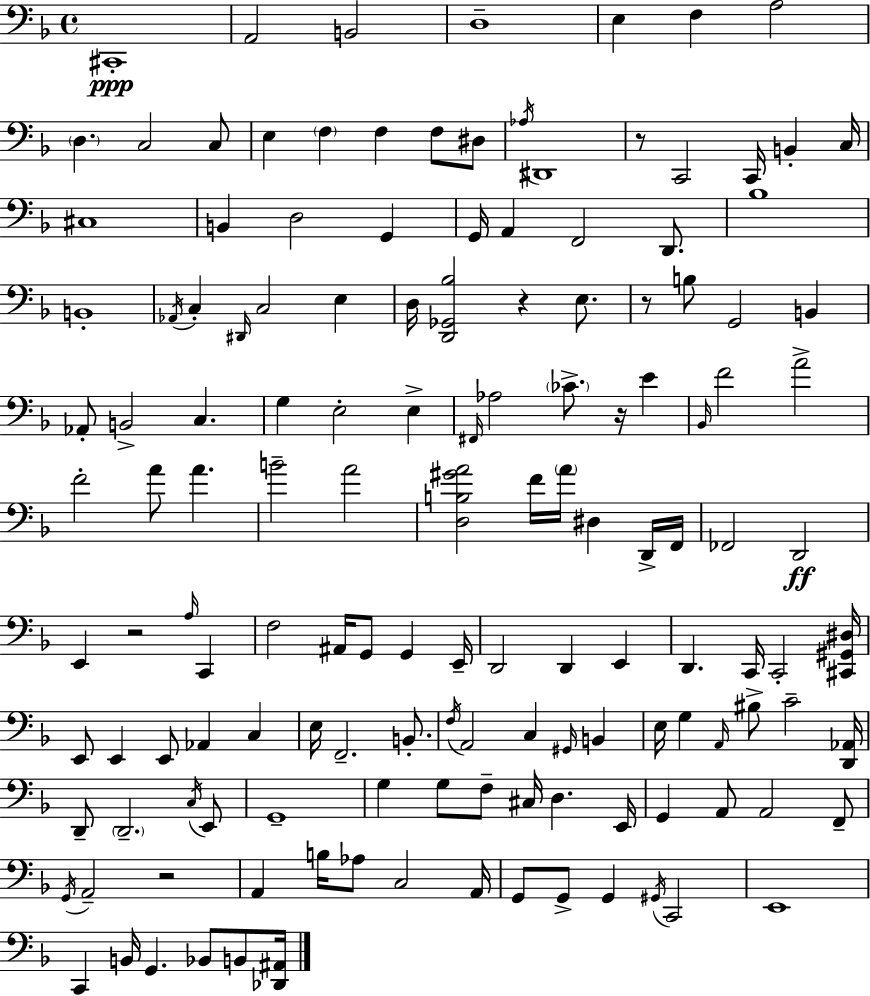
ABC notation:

X:1
T:
M:C
L:1/8
K:F clef=bass
!ppp!.^C,,8 | A,,4 =B,,4 | !tenuto!D,8 | E,2 F,2 A,4 |
D,3 C,4 C, | E,2 F,2 F,2 F, ^D, | {/_A,/2} ^D,,8 | z C,,4 C,,/2 .=B,,2 C,/2 |
^C,8 | =B,,2 D,4 G,,2 | G,,/2 A,,2 F,,4 D,,3/2 | B,8 |
.=B,,8 | {/_A,,/2} .C,2 {^D,,/2} C,4 E,2 | D,/2 [D,,_G,,B,]4 z2 E,3/2 | z =B, G,,4 =B,,2 |
._A,, !accent!=B,,4 C,3 | G,2 .E,4 !accent!E,2 | {^F,,/2} _A,4 !accent!_C3/2 z/2 E2 | {B,,/2} F4 !accent!A4 |
.F4 A A3 | !tenuto!=B4 A4 | [D,=B,^GA]4 F/2 A/2 ^D,2 !accent!=D,,/2 F,,/2 | _F,,4 !ff!D,,4 |
E,,2 z4 {A,/2} C,,2 | F,4 ^A,,/2 G,, G,,2 !tenuto!E,,/2 | D,,4 D,,2 E,,2 | D,,3 C,,/2 .C,,4 [^C,,^G,,^D,]/2 |
E,, E,,2 E,, _A,,2 C,2 | E,/2 !tenuto!F,,6 .=B,,3/2 | {/F,/2} A,,4 C,2 {^G,,/2} =B,,2 | E,/2 G,2 {A,,/2} !accent!^B, !tenuto!C4 [D,,_A,,]/2 |
!tenuto!D,, !tenuto!D,,6 {/C,/2} E,, | !tenuto!G,,8 | G,2 G, !tenuto!F, ^C,/2 D,3 E,,/2 | G,,2 A,, A,,4 !tenuto!F,, |
{/G,,/2} !tenuto!A,,4 z4 | A,,2 =B,/2 _A, C,4 =A,,/2 | G,, !accent!G,, G,,2 {/^G,,/2} C,,4 | E,,8 |
C,,2 =B,,/2 G,,3 _B,, =B,, [_D,,^A,,]/2 |]